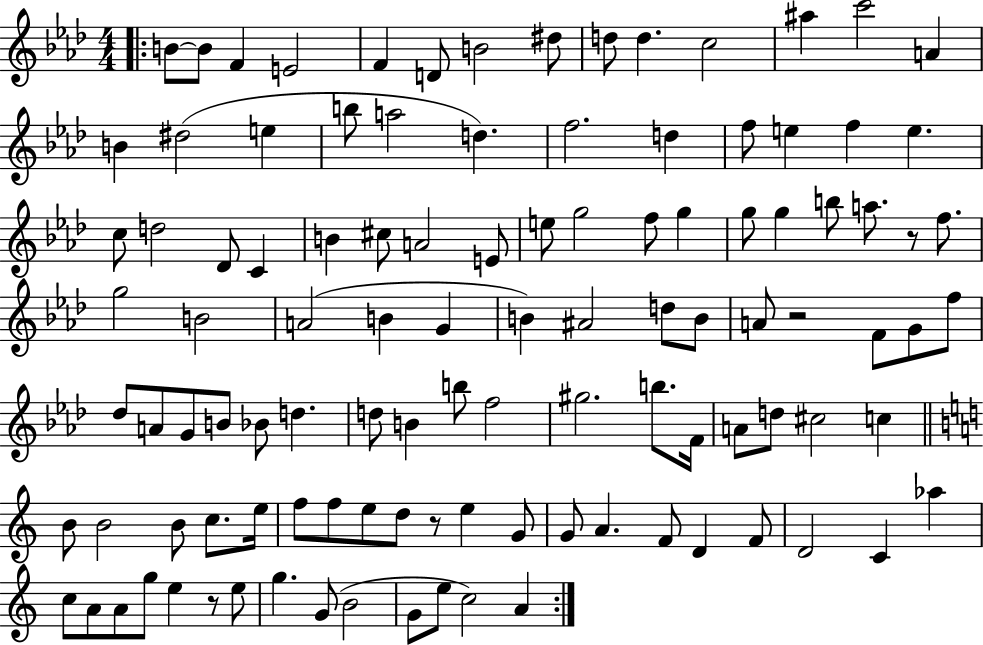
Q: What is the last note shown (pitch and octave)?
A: A4